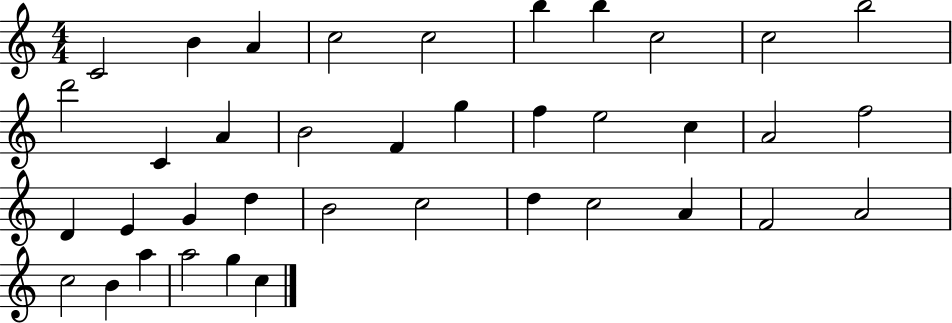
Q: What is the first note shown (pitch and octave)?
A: C4